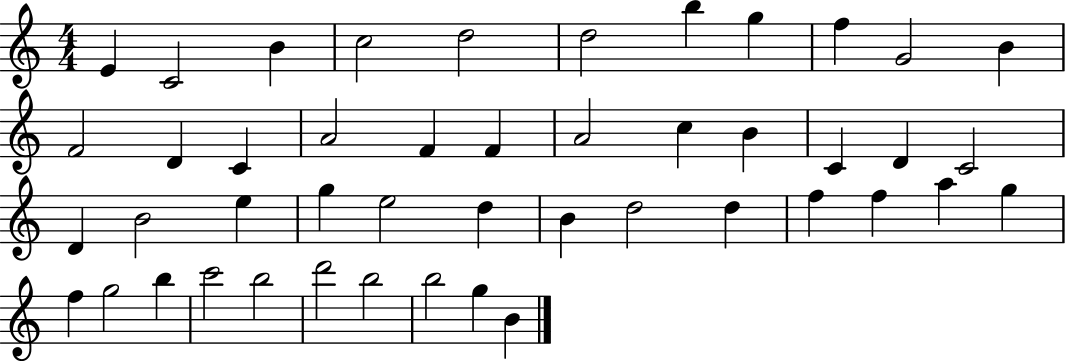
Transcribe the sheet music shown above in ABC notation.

X:1
T:
M:4/4
L:1/8
K:C
E2 C4 B2 | c4 d4 | d4 b2 g2 | f2 G4 B2 |
F4 D2 C2 | A4 F2 F2 | A4 c2 B2 | C2 D2 C4 |
D2 B4 e2 | g2 e4 d2 | B2 d4 d2 | f2 f2 a2 g2 |
f2 g4 b2 | c'4 b4 | d'4 b4 | b4 g2 B2 |]